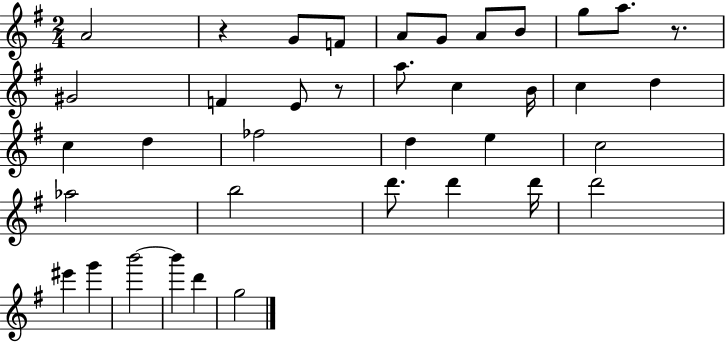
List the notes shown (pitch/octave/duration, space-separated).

A4/h R/q G4/e F4/e A4/e G4/e A4/e B4/e G5/e A5/e. R/e. G#4/h F4/q E4/e R/e A5/e. C5/q B4/s C5/q D5/q C5/q D5/q Fb5/h D5/q E5/q C5/h Ab5/h B5/h D6/e. D6/q D6/s D6/h E#6/q G6/q B6/h B6/q D6/q G5/h